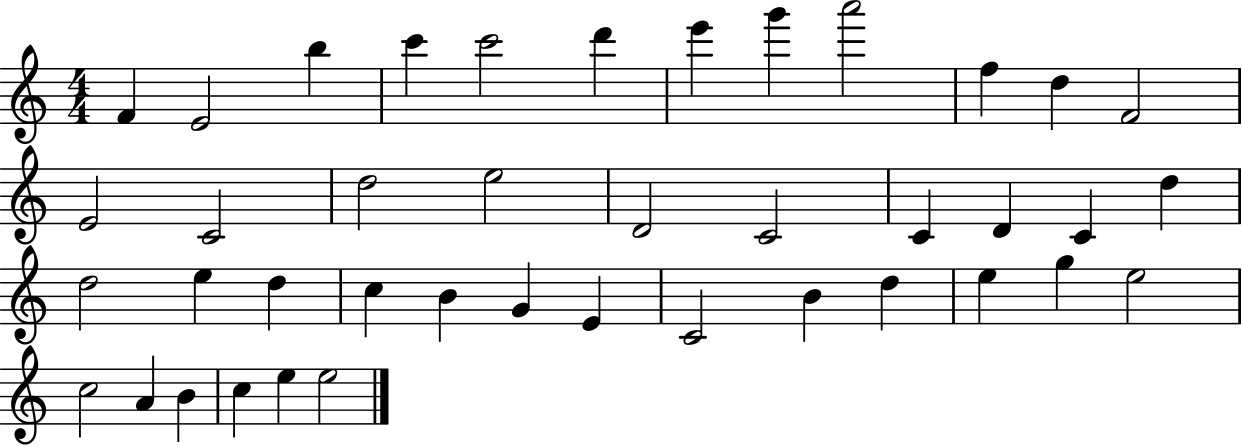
{
  \clef treble
  \numericTimeSignature
  \time 4/4
  \key c \major
  f'4 e'2 b''4 | c'''4 c'''2 d'''4 | e'''4 g'''4 a'''2 | f''4 d''4 f'2 | \break e'2 c'2 | d''2 e''2 | d'2 c'2 | c'4 d'4 c'4 d''4 | \break d''2 e''4 d''4 | c''4 b'4 g'4 e'4 | c'2 b'4 d''4 | e''4 g''4 e''2 | \break c''2 a'4 b'4 | c''4 e''4 e''2 | \bar "|."
}